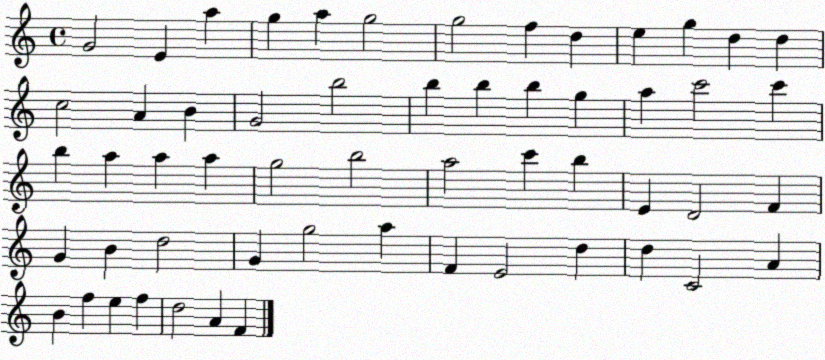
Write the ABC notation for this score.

X:1
T:
M:C
L:1/8
K:C
G4 E2 a2 | g2 a2 g4 | g4 f2 d2 | e2 g2 d2 d2 |
c4 A2 B2 | G4 b4 | b2 b2 b2 g2 | a2 c'4 c'2 |
b2 a2 a2 a2 | g4 b4 | a4 c'2 b2 | E2 D4 F2 |
G2 B2 d4 | G2 g4 a2 | F2 E4 d2 | d2 C4 A2 |
B2 f2 e2 f2 | d4 A2 F2 |]